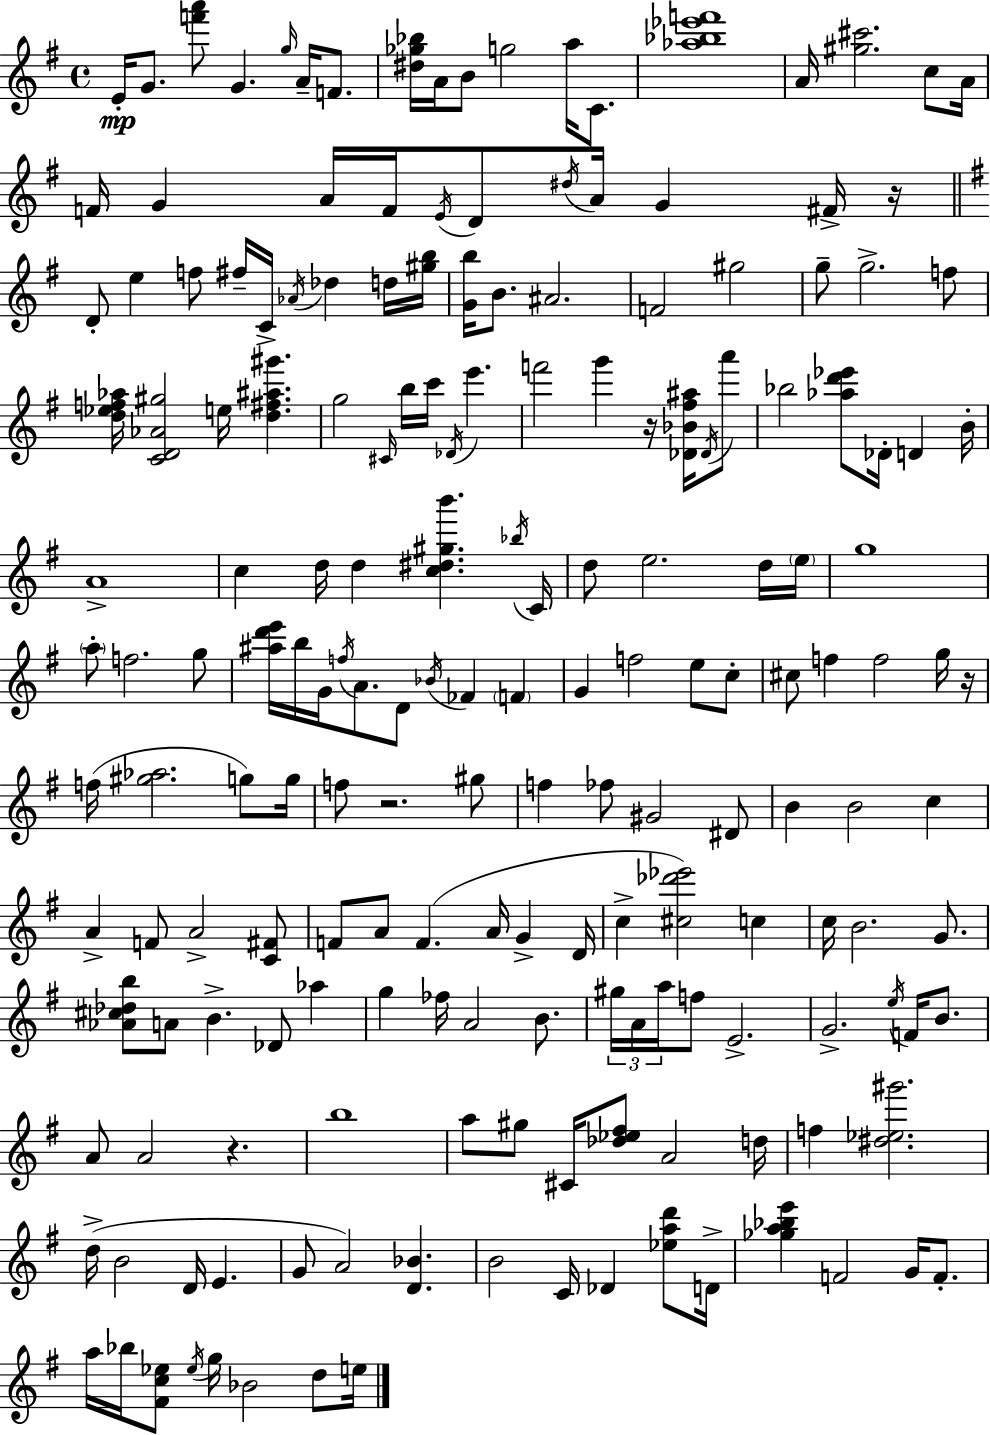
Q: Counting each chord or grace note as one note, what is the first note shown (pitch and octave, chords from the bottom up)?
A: E4